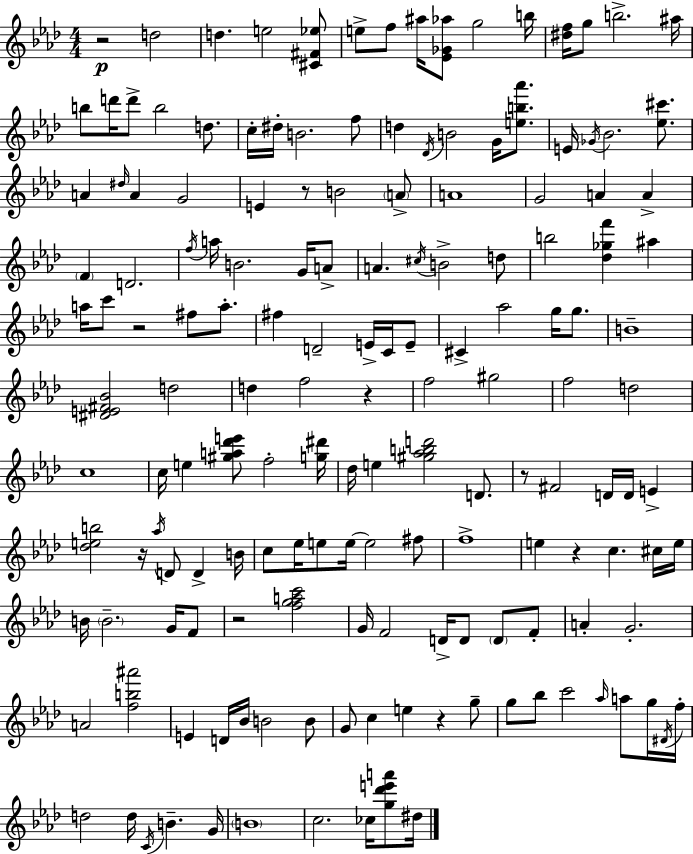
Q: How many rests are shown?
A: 9